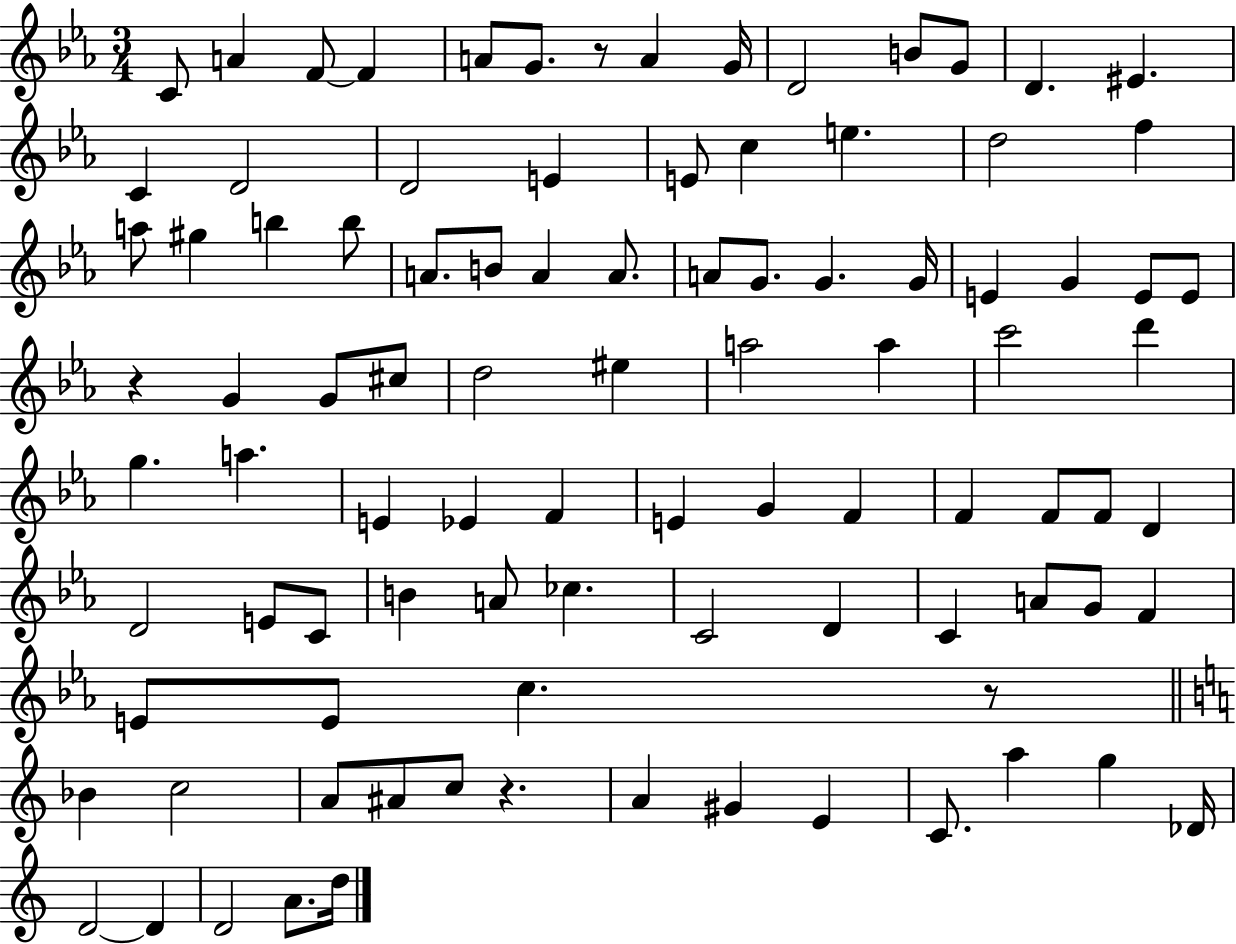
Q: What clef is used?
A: treble